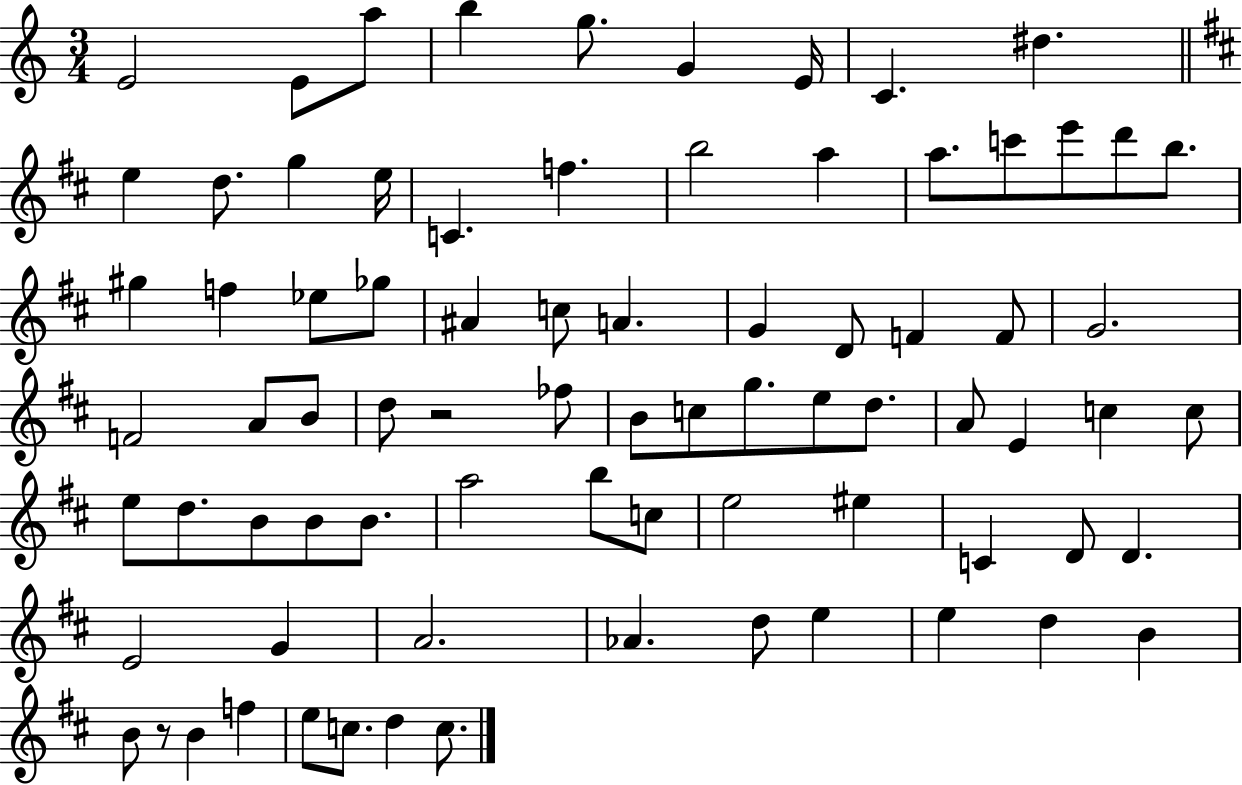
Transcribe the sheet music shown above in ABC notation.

X:1
T:
M:3/4
L:1/8
K:C
E4 E a | b2 g3/2 G2 E/2 | C3 ^d3 ||
K:D
e2 d3/2 g2 e/2 | =C3 =f3 | b4 a2 | a3/2 =c' e' d' b3/2 |
^g2 =f2 _e _g | ^A2 =c =A3 | G2 D =F2 =F | G6 |
=F4 A B | d z4 _f | B =c g3/2 e d3/2 | A E2 =c2 =c |
e d3/2 B B B3/2 | a4 b =c | e4 ^e2 | =C2 D D3 |
E4 G2 | A6 | _A3 d e2 | e2 d2 B2 |
B z B2 =f2 | e =c3/2 d2 =c3/2 |]